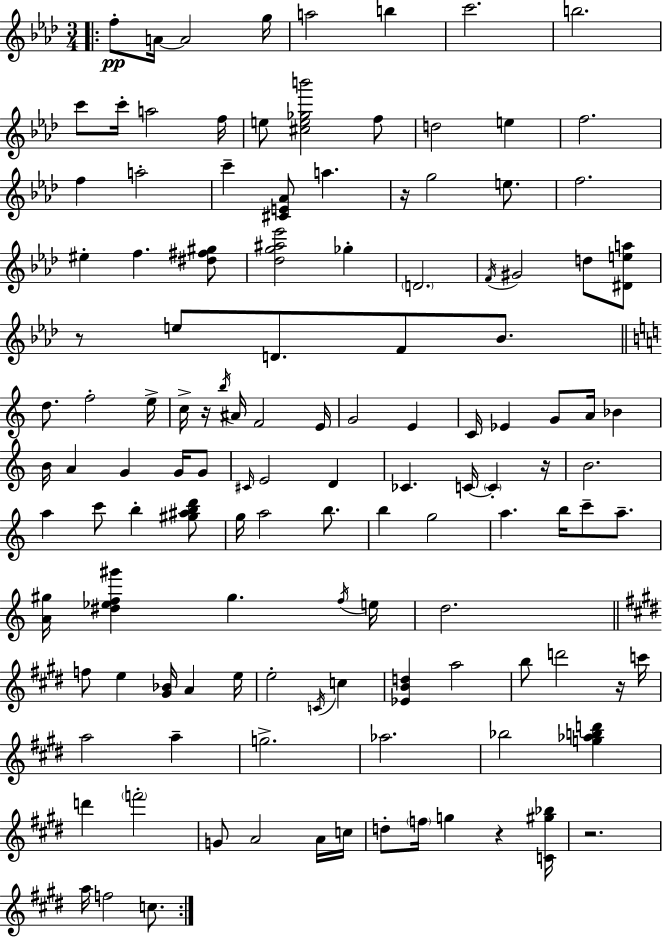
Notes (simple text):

F5/e A4/s A4/h G5/s A5/h B5/q C6/h. B5/h. C6/e C6/s A5/h F5/s E5/e [C#5,E5,Gb5,B6]/h F5/e D5/h E5/q F5/h. F5/q A5/h C6/q [C#4,E4,Ab4]/e A5/q. R/s G5/h E5/e. F5/h. E#5/q F5/q. [D#5,F#5,G#5]/e [Db5,G5,A#5,Eb6]/h Gb5/q D4/h. {F4/s} G#4/h D5/e [D#4,E5,A5]/e R/e E5/e D4/e. F4/e Bb4/e. D5/e. F5/h E5/s C5/s R/s {B5/s} A#4/s F4/h E4/s G4/h E4/q C4/s Eb4/q G4/e A4/s Bb4/q B4/s A4/q G4/q G4/s G4/e {C#4/s} E4/h D4/q Cb4/q. C4/s C4/q R/s B4/h. A5/q C6/e B5/q [G#5,A#5,B5,D6]/e G5/s A5/h B5/e. B5/q G5/h A5/q. B5/s C6/e A5/e. [A4,G#5]/s [D#5,Eb5,F5,G#6]/q G#5/q. {F5/s} E5/s D5/h. F5/e E5/q [G#4,Bb4]/s A4/q E5/s E5/h {C4/s} C5/q [Eb4,B4,D5]/q A5/h B5/e D6/h R/s C6/s A5/h A5/q G5/h. Ab5/h. Bb5/h [G5,Ab5,B5,D6]/q D6/q F6/h G4/e A4/h A4/s C5/s D5/e F5/s G5/q R/q [C4,G#5,Bb5]/s R/h. A5/s F5/h C5/e.